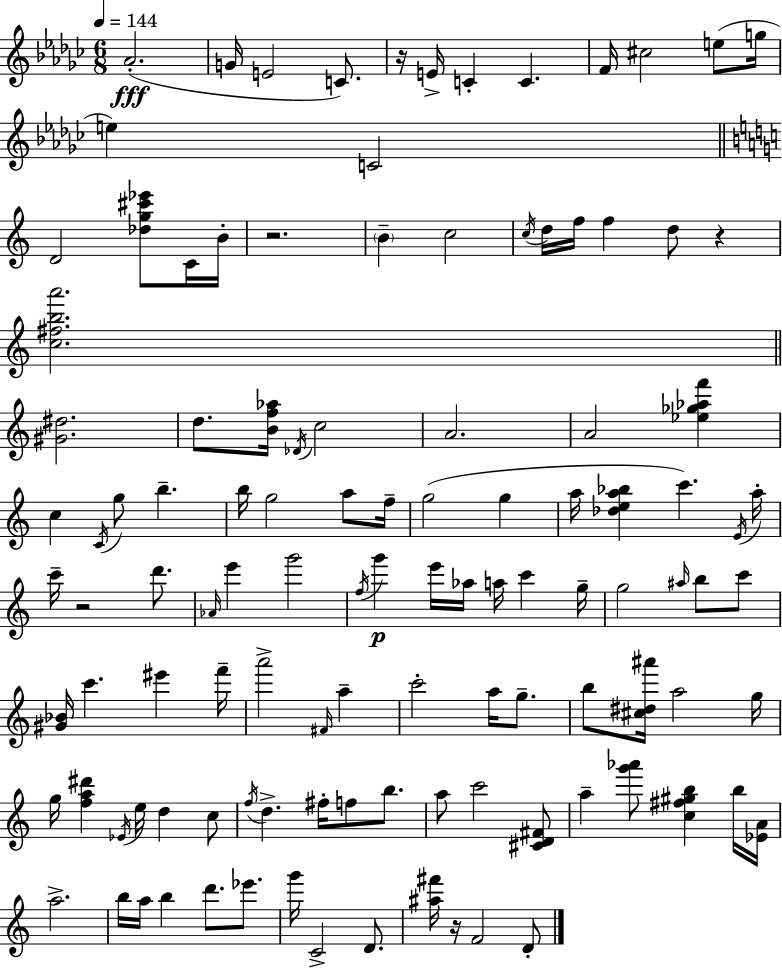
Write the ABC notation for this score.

X:1
T:
M:6/8
L:1/8
Q:1/4=144
K:Ebm
(!fff!.A6 | =G/2 =E4 =C3/2) | z/2 !accent!=E/2 .=C2 =C3 | F/2 ^c4 (=e =g/2 |
=e2) =C4 ||
K:C
D4 [_dg^c'_e'] =C/2 .B/2 | z6 | !tenuto!B2 c4 | {/c/2} d/2 f/2 f2 d z2 |
[c^fba']6 ||
K:C
[^G^d]6 | d3/2 [Bf_a]/2 {/_D/2} c4 | A6 | A4 [_e_g_af']2 |
c2 {/C/2} g !tenuto!b3 | b/2 g4 a !tenuto!f/2 | (g4 g2 | a/2 [_dea_b]2 c'3) {/E/2} .a/2 |
!tenuto!c'/2 z4 d'3/2 | {_A/2} e'2 g'4 | {/f/2} !p!g'2 e'/2 _a/2 =a/2 c'2 !tenuto!g/2 | g4 {^a/2} b c' |
[^G_B]/2 c'3 ^e'2 !tenuto!f'/2 | !accent!a'4 {^F/2} !tenuto!a2 | .c'4 a/2 !tenuto!g3/2 | b [^c^d^a']/2 =a4 g/2 |
g/2 [fa^d']2 {/_E/2} =e/2 =d2 c | {/f/2} !accent!d3 .^f/2 =f b3/2 | a c'4 [^CD^F] | !tenuto!a2 [g'_a'] [c^f^gb]2 b/2 [_E=A]/2 |
!accent!a6 | b/2 a/2 b2 d'3/2 _e'3/2 | g'/2 !accent!C4 D3/2 | [^a^f']/2 z/2 =F4 .D |]